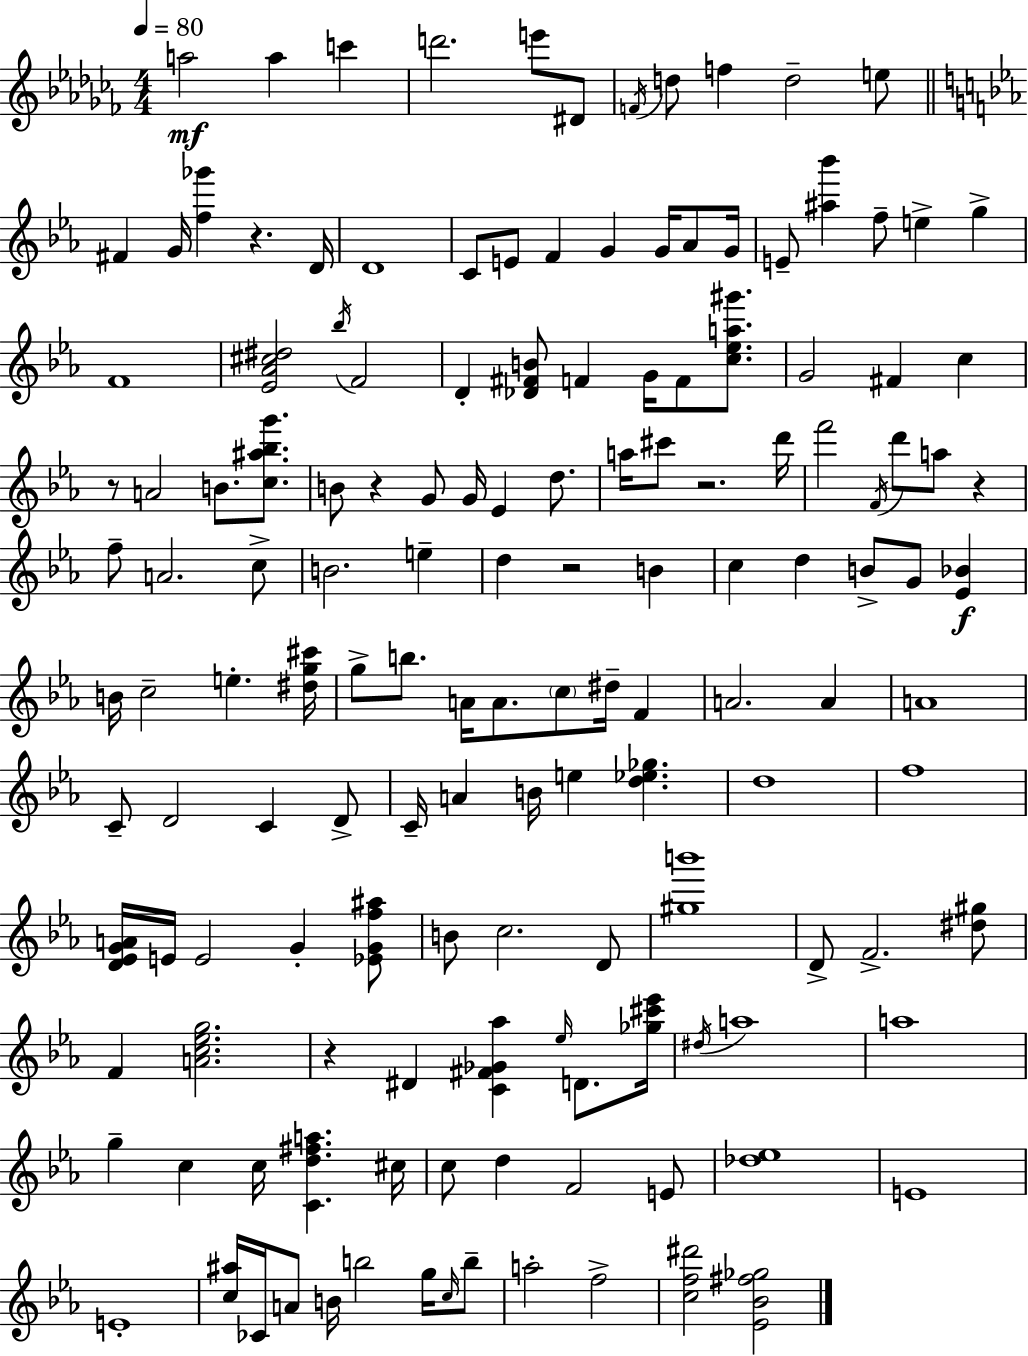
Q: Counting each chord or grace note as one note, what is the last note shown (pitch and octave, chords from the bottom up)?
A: [Eb4,Bb4,F#5,Gb5]